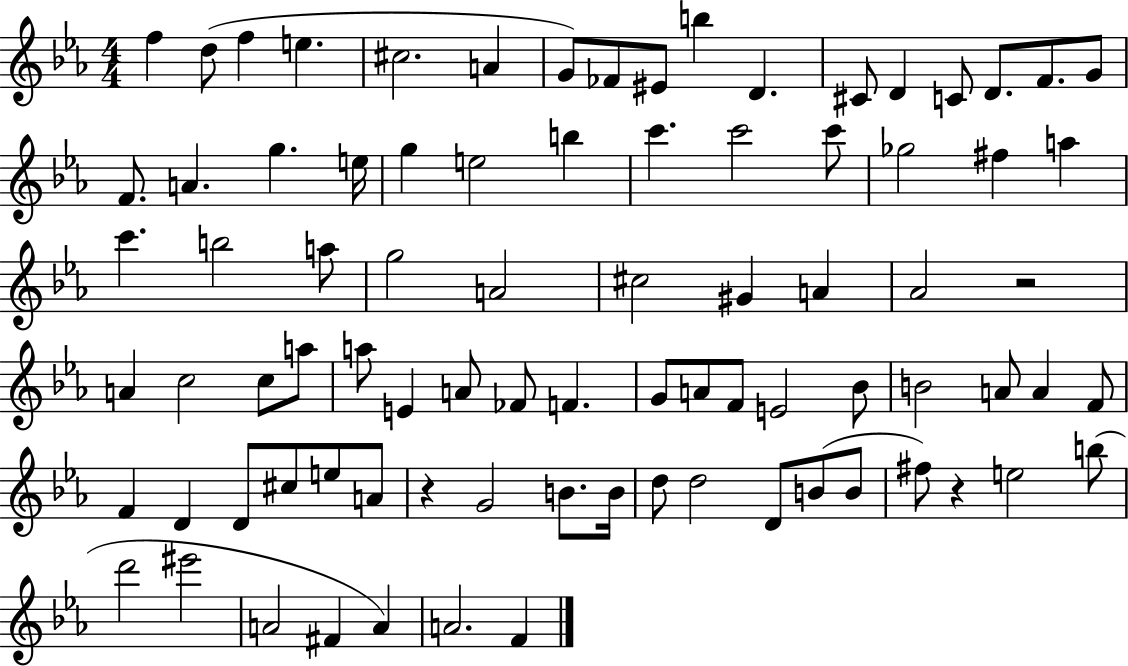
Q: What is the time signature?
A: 4/4